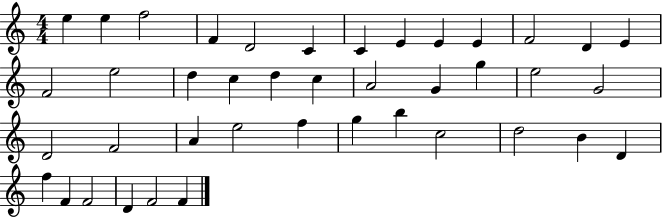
E5/q E5/q F5/h F4/q D4/h C4/q C4/q E4/q E4/q E4/q F4/h D4/q E4/q F4/h E5/h D5/q C5/q D5/q C5/q A4/h G4/q G5/q E5/h G4/h D4/h F4/h A4/q E5/h F5/q G5/q B5/q C5/h D5/h B4/q D4/q F5/q F4/q F4/h D4/q F4/h F4/q